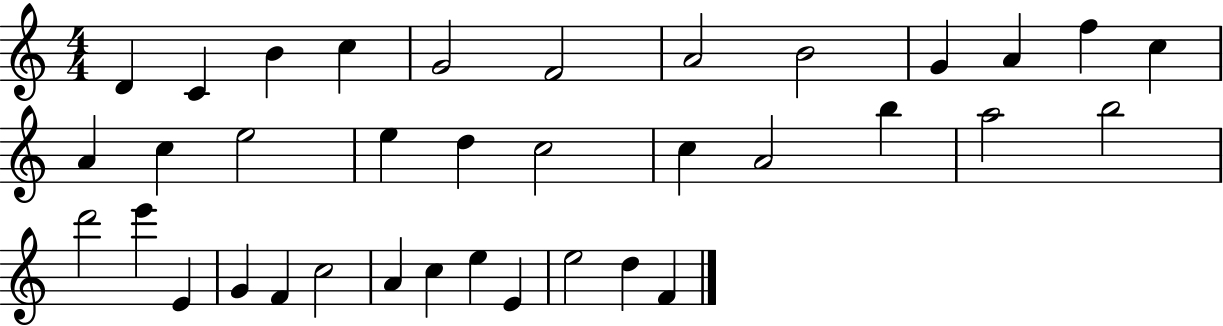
{
  \clef treble
  \numericTimeSignature
  \time 4/4
  \key c \major
  d'4 c'4 b'4 c''4 | g'2 f'2 | a'2 b'2 | g'4 a'4 f''4 c''4 | \break a'4 c''4 e''2 | e''4 d''4 c''2 | c''4 a'2 b''4 | a''2 b''2 | \break d'''2 e'''4 e'4 | g'4 f'4 c''2 | a'4 c''4 e''4 e'4 | e''2 d''4 f'4 | \break \bar "|."
}